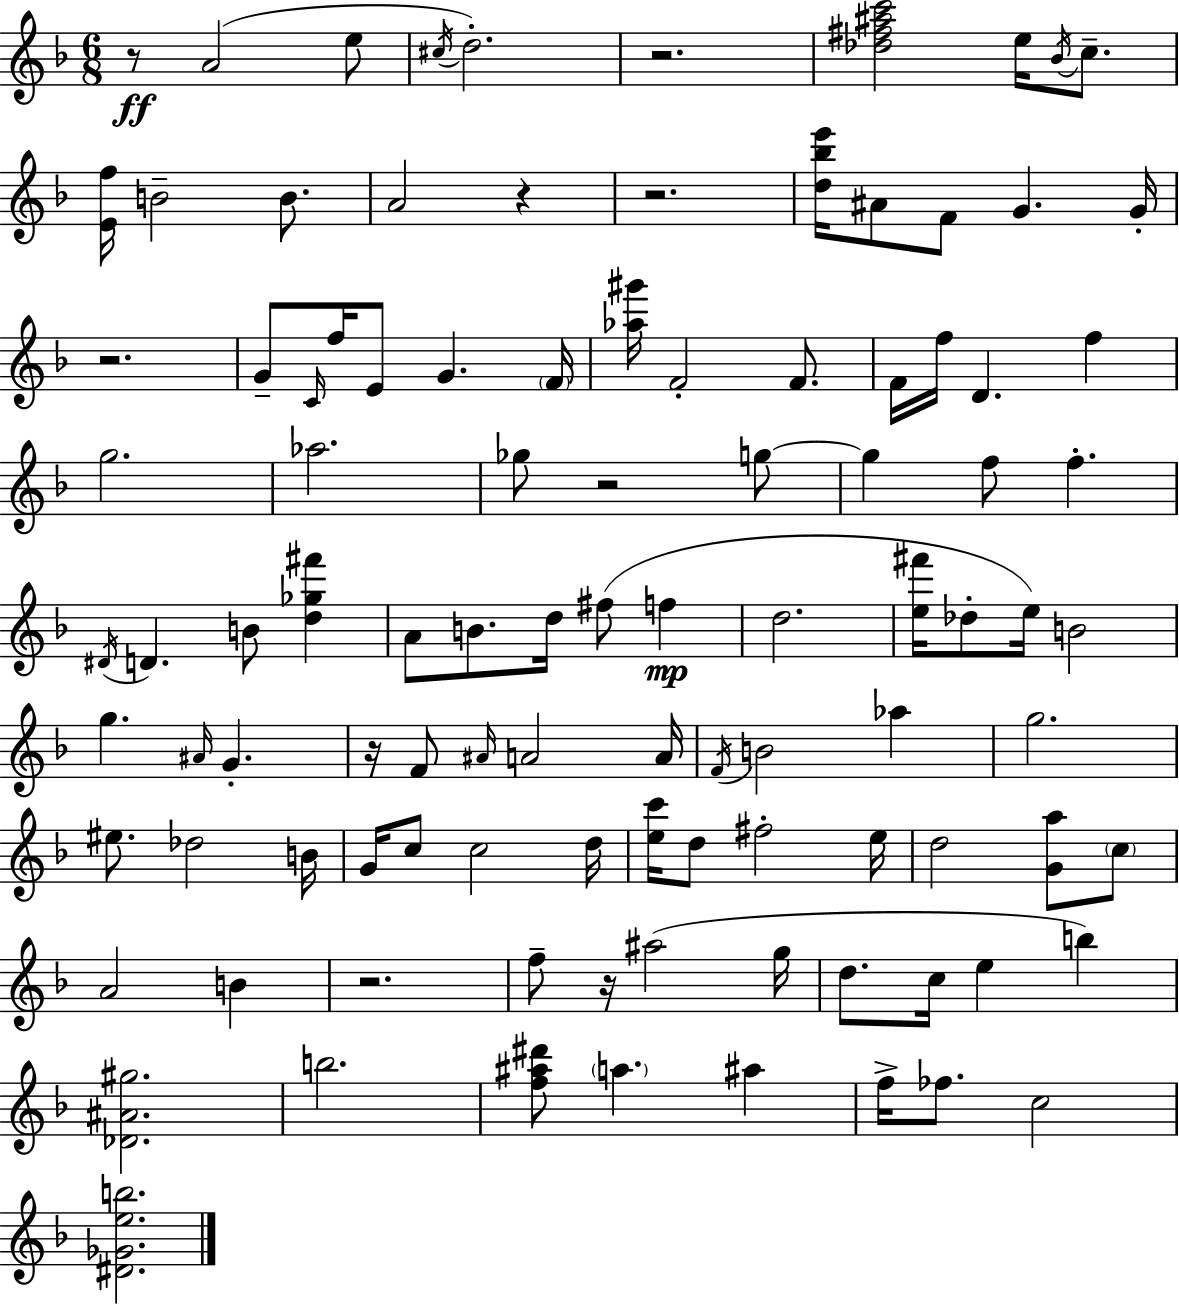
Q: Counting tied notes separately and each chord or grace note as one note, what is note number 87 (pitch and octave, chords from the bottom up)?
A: B5